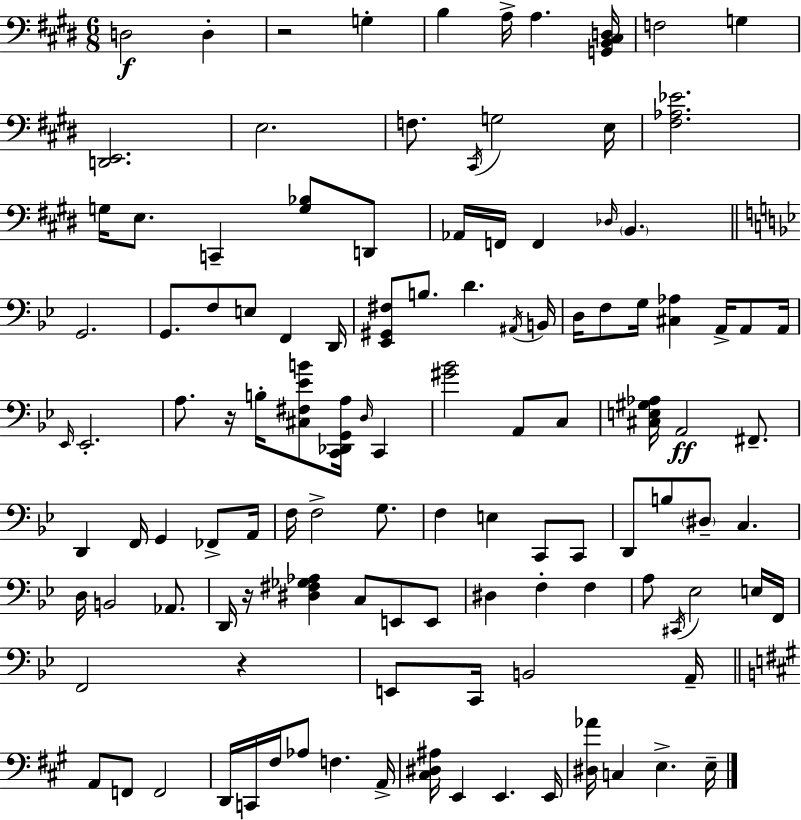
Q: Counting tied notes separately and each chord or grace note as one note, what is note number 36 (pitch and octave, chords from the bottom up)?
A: A#2